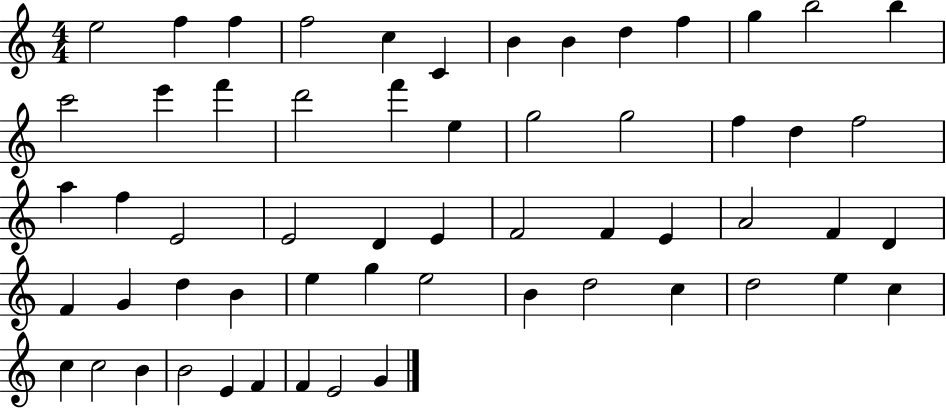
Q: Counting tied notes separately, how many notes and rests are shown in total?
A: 58